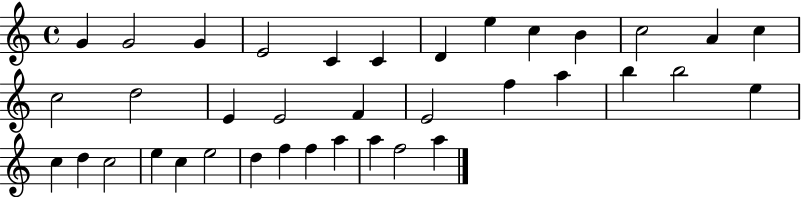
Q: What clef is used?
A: treble